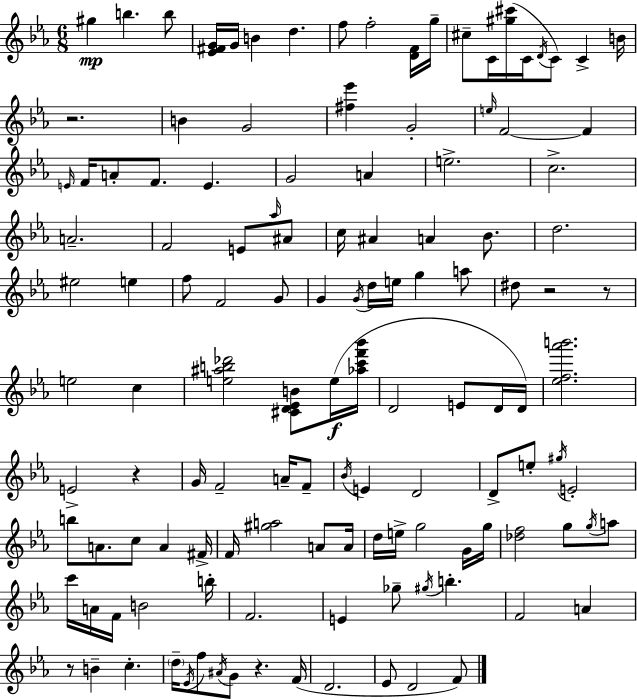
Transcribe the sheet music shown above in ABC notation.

X:1
T:
M:6/8
L:1/8
K:Eb
!mp!^g2 =b3 =b | [E^FG]/2 G/2 =B2 d3 | f .f4 [DF]/2 !tenuto!g/2 | !tenuto!^c =C/2 ([^g^c']/2 =C/2 {/D/2} =C) !accent!=C2 =B/2 |
z6 | =B2 G4 | [^fe']2 .G4 | {=e/2} F4- F2 |
{=E/2} F/2 .=A F3/2 =E3 | G4 =A2 | !accent!=e6 | !accent!c6 |
!tenuto!=A6 | F4 =E {a/2} ^A | c/2 ^A2 =A2 B3/2 | d6 |
^e4 =e2 | f F4 G | G2 {/G/2} d/2 =e/2 g2 =a | ^d z4 z |
=e4 c2 | [=e^a=b_d']4 [^C=D_E=B] (!f!=e/2 [_a=c'f'_b']/2 | D4 =E D/2 D/2) | [efa'=b']6 |
!accent!=E4 z2 | G/2 !tenuto!F4 !tenuto!=A/2 !tenuto!F | {/B/2} =E2 D4 | !accent!D .=e {/^g/2} .=E4 |
=b =A3/2 c =A2 !accent!^F/2 | F/2 [^g=a]4 =A =A/2 | d/2 !accent!=e/2 g4 G/2 g/2 | [_df]4 g {/g/2} =a |
c'/2 =A/2 F/2 =B4 .=b/2 | F6 | =E2 !tenuto!_g {/^g/2} .=b3 | F4 =A2 |
z !tenuto!=B2 .c3 | !tenuto!d/2 {/E/2} f {/^A/2} G z3 (F/2 | D6 | E D4 F) |]